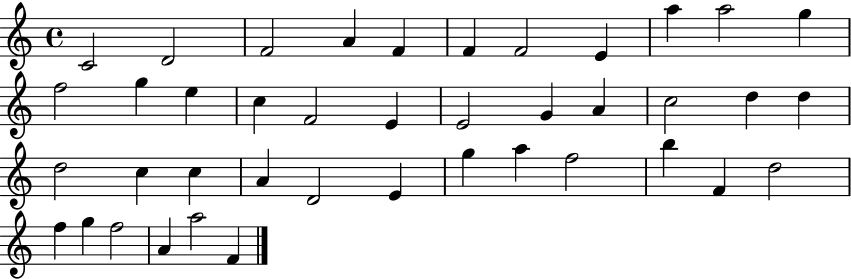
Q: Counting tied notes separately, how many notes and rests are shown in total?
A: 41